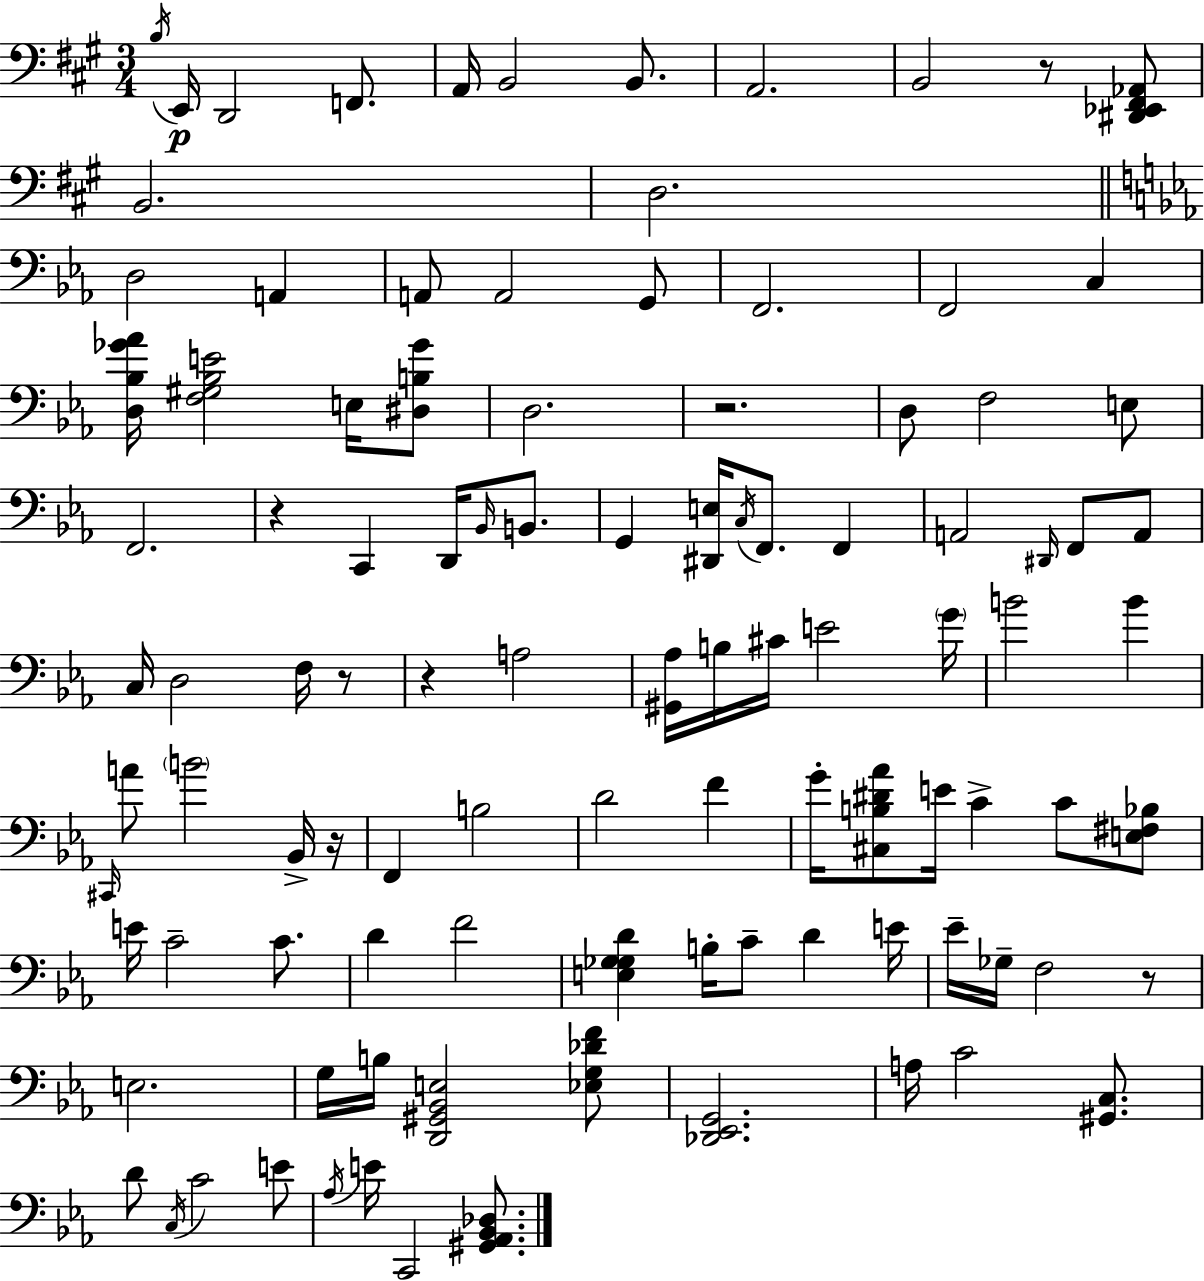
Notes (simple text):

{B3/s} E2/s D2/h F2/e. A2/s B2/h B2/e. A2/h. B2/h R/e [D#2,Eb2,F#2,Ab2]/e B2/h. D3/h. D3/h A2/q A2/e A2/h G2/e F2/h. F2/h C3/q [D3,Bb3,Gb4,Ab4]/s [F3,G#3,Bb3,E4]/h E3/s [D#3,B3,Gb4]/e D3/h. R/h. D3/e F3/h E3/e F2/h. R/q C2/q D2/s {Bb2/s} B2/e. G2/q [D#2,E3]/s {C3/s} F2/e. F2/q A2/h {D#2/s} F2/e A2/e C3/s D3/h F3/s R/e R/q A3/h [G#2,Ab3]/s B3/s C#4/s E4/h G4/s B4/h B4/q {C#2/s} A4/e B4/h Bb2/s R/s F2/q B3/h D4/h F4/q G4/s [C#3,B3,D#4,Ab4]/e E4/s C4/q C4/e [E3,F#3,Bb3]/e E4/s C4/h C4/e. D4/q F4/h [E3,Gb3,G3,D4]/q B3/s C4/e D4/q E4/s Eb4/s Gb3/s F3/h R/e E3/h. G3/s B3/s [D2,G#2,Bb2,E3]/h [Eb3,G3,Db4,F4]/e [Db2,Eb2,G2]/h. A3/s C4/h [G#2,C3]/e. D4/e {C3/s} C4/h E4/e {Ab3/s} E4/s C2/h [G#2,Ab2,Bb2,Db3]/e.